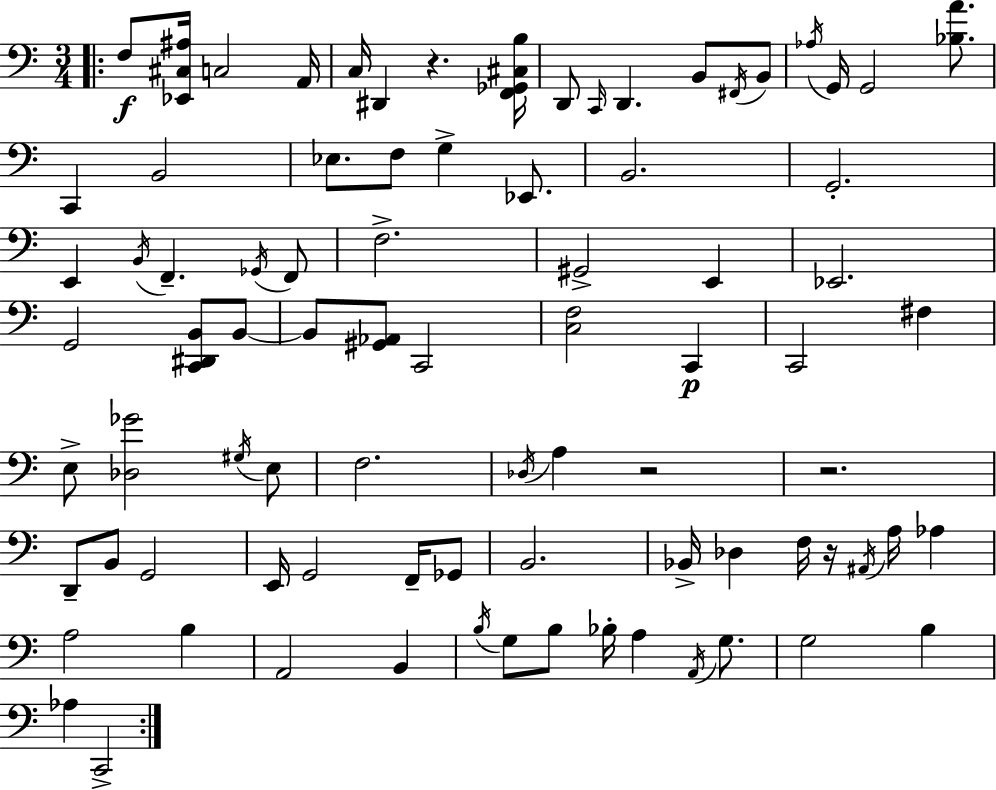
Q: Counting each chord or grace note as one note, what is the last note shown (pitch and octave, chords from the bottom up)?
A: C2